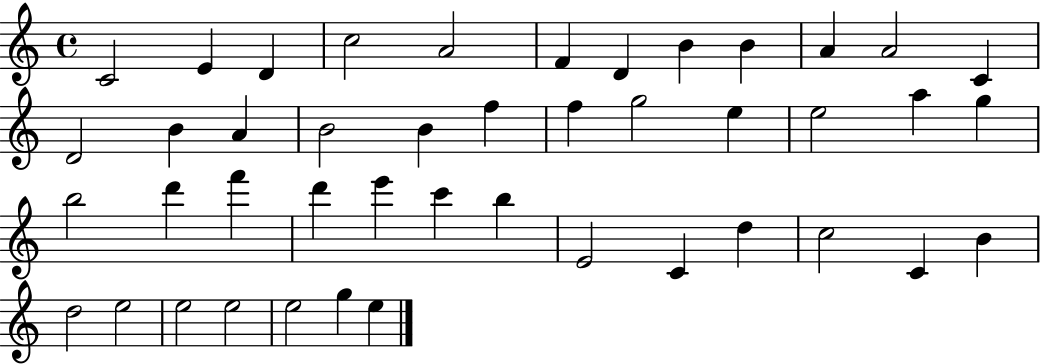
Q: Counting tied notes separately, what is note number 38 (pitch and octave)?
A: D5